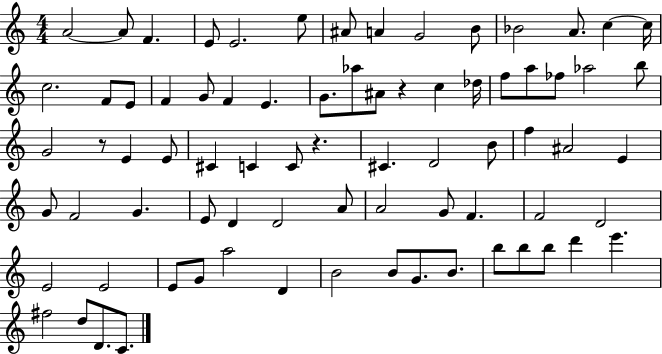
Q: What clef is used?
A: treble